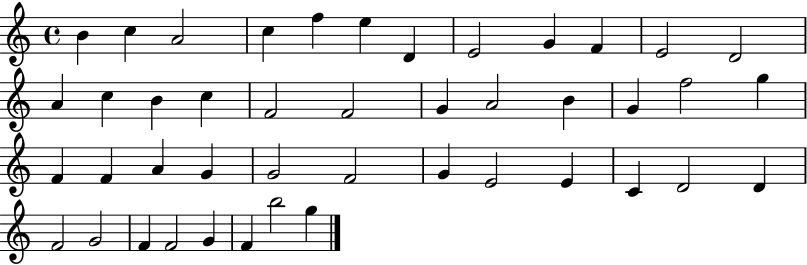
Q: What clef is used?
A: treble